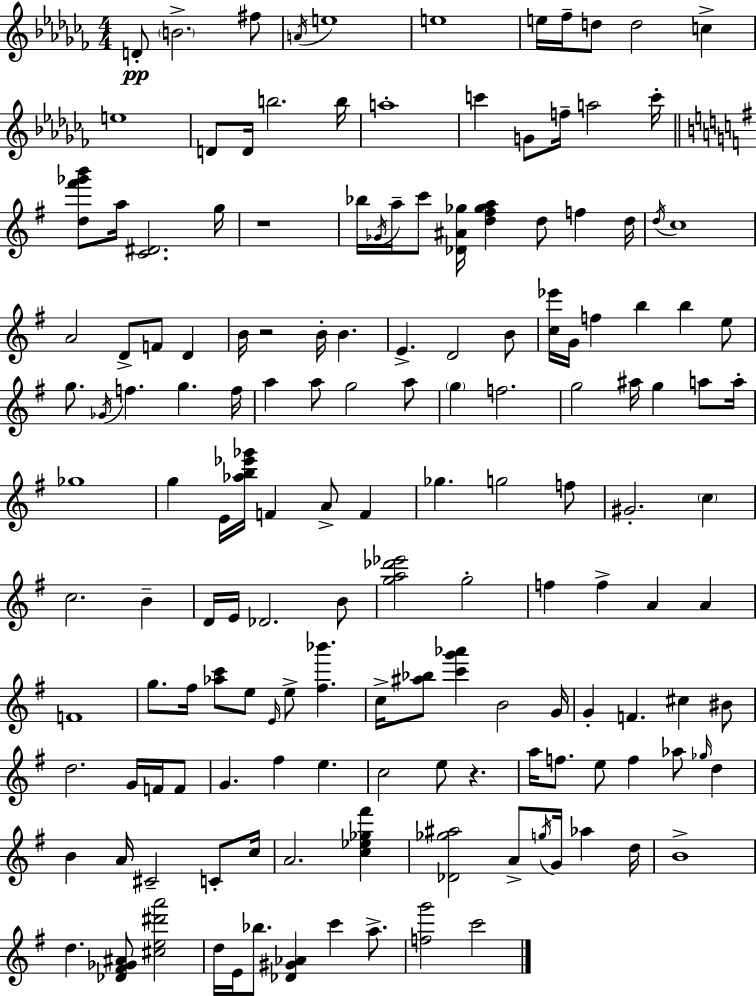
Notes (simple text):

D4/e B4/h. F#5/e {A4/s} E5/w E5/w E5/s Fb5/s D5/e D5/h C5/q E5/w D4/e D4/s B5/h. B5/s A5/w C6/q G4/e F5/s A5/h C6/s [D5,F#6,Gb6,B6]/e A5/s [C4,D#4]/h. G5/s R/w Bb5/s {Gb4/s} A5/s C6/e [Db4,A#4,Gb5]/s [D5,F#5,Gb5,A5]/q D5/e F5/q D5/s {D5/s} C5/w A4/h D4/e F4/e D4/q B4/s R/h B4/s B4/q. E4/q. D4/h B4/e [C5,Eb6]/s G4/s F5/q B5/q B5/q E5/e G5/e. {Gb4/s} F5/q. G5/q. F5/s A5/q A5/e G5/h A5/e G5/q F5/h. G5/h A#5/s G5/q A5/e A5/s Gb5/w G5/q E4/s [Ab5,B5,Eb6,Gb6]/s F4/q A4/e F4/q Gb5/q. G5/h F5/e G#4/h. C5/q C5/h. B4/q D4/s E4/s Db4/h. B4/e [G5,A5,Db6,Eb6]/h G5/h F5/q F5/q A4/q A4/q F4/w G5/e. F#5/s [Ab5,C6]/e E5/e {E4/s} E5/e [F#5,Bb6]/q. C5/s [A#5,Bb5]/e [C6,G6,Ab6]/q B4/h G4/s G4/q F4/q. C#5/q B#4/e D5/h. G4/s F4/s F4/e G4/q. F#5/q E5/q. C5/h E5/e R/q. A5/s F5/e. E5/e F5/q Ab5/e {Gb5/s} D5/q B4/q A4/s C#4/h C4/e C5/s A4/h. [C5,Eb5,Gb5,F#6]/q [Db4,Gb5,A#5]/h A4/e {G5/s} G4/s Ab5/q D5/s B4/w D5/q. [Db4,F#4,Gb4,A#4]/e [C#5,E5,D#6,A6]/h D5/s E4/s Bb5/e. [Db4,G#4,Ab4]/q C6/q A5/e. [F5,G6]/h C6/h